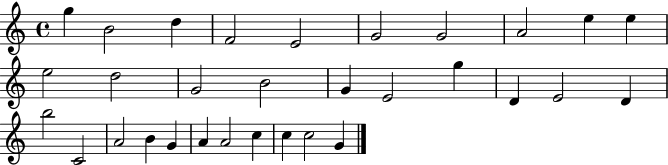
G5/q B4/h D5/q F4/h E4/h G4/h G4/h A4/h E5/q E5/q E5/h D5/h G4/h B4/h G4/q E4/h G5/q D4/q E4/h D4/q B5/h C4/h A4/h B4/q G4/q A4/q A4/h C5/q C5/q C5/h G4/q